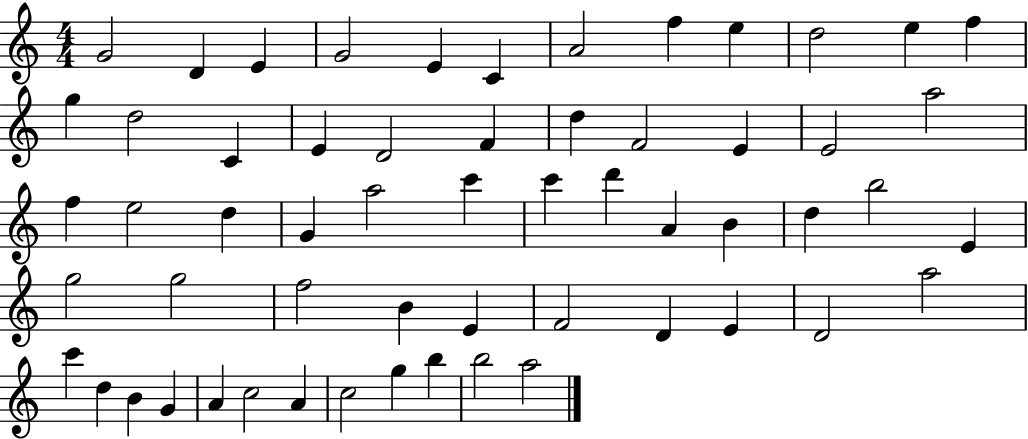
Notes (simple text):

G4/h D4/q E4/q G4/h E4/q C4/q A4/h F5/q E5/q D5/h E5/q F5/q G5/q D5/h C4/q E4/q D4/h F4/q D5/q F4/h E4/q E4/h A5/h F5/q E5/h D5/q G4/q A5/h C6/q C6/q D6/q A4/q B4/q D5/q B5/h E4/q G5/h G5/h F5/h B4/q E4/q F4/h D4/q E4/q D4/h A5/h C6/q D5/q B4/q G4/q A4/q C5/h A4/q C5/h G5/q B5/q B5/h A5/h